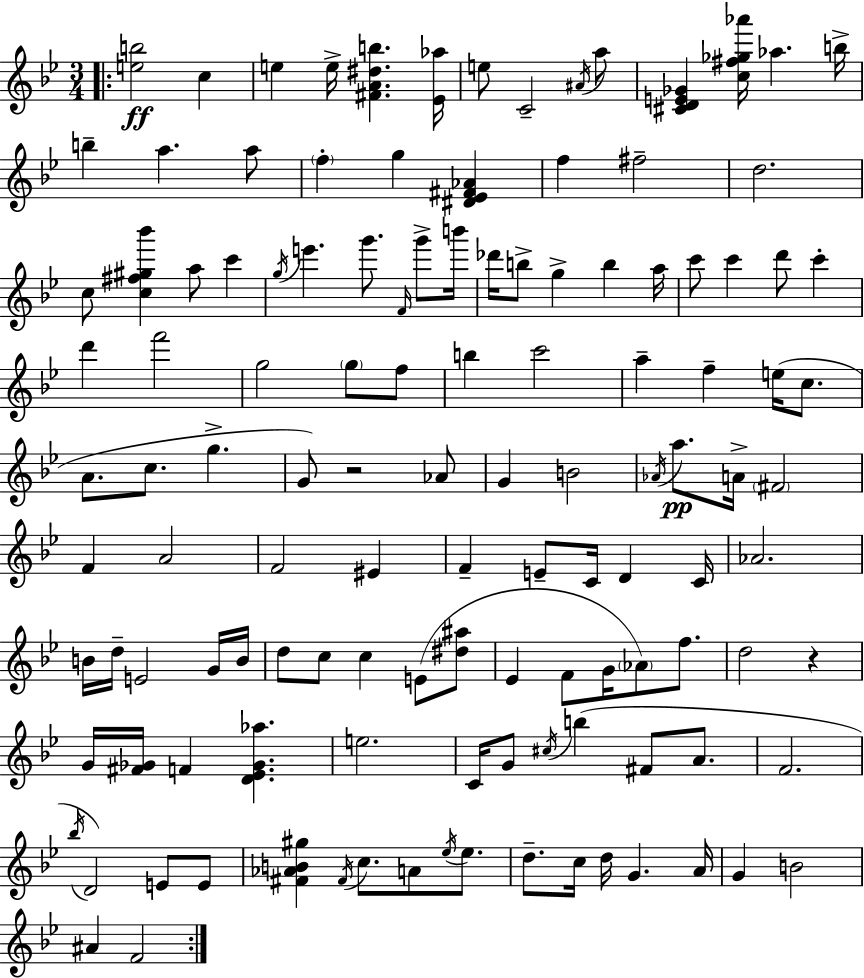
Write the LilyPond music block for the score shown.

{
  \clef treble
  \numericTimeSignature
  \time 3/4
  \key g \minor
  \repeat volta 2 { \bar ".|:" <e'' b''>2\ff c''4 | e''4 e''16-> <fis' a' dis'' b''>4. <ees' aes''>16 | e''8 c'2-- \acciaccatura { ais'16 } a''8 | <cis' d' e' ges'>4 <c'' fis'' ges'' aes'''>16 aes''4. b''16-> | \break b''4-- a''4. a''8 | \parenthesize f''4-. g''4 <dis' ees' fis' aes'>4 | f''4 fis''2-- | d''2. | \break c''8 <c'' fis'' gis'' bes'''>4 a''8 c'''4 | \acciaccatura { g''16 } e'''4. g'''8. \grace { f'16 } g'''8-> b'''16 | des'''16 b''8-> g''4-> b''4 a''16 | c'''8 c'''4 d'''8 c'''4-. | \break d'''4 f'''2 | g''2 \parenthesize g''8 f''8 | b''4 c'''2 | a''4-- f''4-- e''16( c''8. | \break a'8. c''8. g''4.-> | g'8) r2 aes'8 | g'4 b'2 | \acciaccatura { aes'16 }\pp a''8. a'16-> \parenthesize fis'2 | \break f'4 a'2 | f'2 eis'4 | f'4-- e'8-- c'16 d'4 c'16 | aes'2. | \break b'16 d''16-- e'2 g'16 b'16 | d''8 c''8 c''4 e'8( <dis'' ais''>8 | ees'4 f'8 g'16 \parenthesize aes'8) f''8. | d''2 r4 | \break g'16 <fis' ges'>16 f'4 <d' ees' ges' aes''>4. | e''2. | c'16 g'8 \acciaccatura { cis''16 } b''4( fis'8 a'8. | f'2. | \break \acciaccatura { bes''16 }) d'2 e'8 e'8 | <fis' aes' b' gis''>4 \acciaccatura { fis'16 } c''8. a'8 \acciaccatura { ees''16 } ees''8. | d''8.-- c''16 d''16 g'4. a'16 | g'4 b'2 | \break ais'4 f'2 | }
}